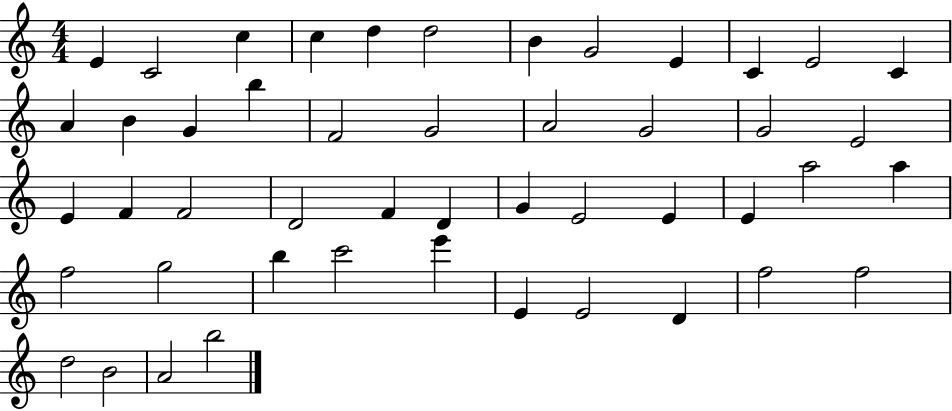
E4/q C4/h C5/q C5/q D5/q D5/h B4/q G4/h E4/q C4/q E4/h C4/q A4/q B4/q G4/q B5/q F4/h G4/h A4/h G4/h G4/h E4/h E4/q F4/q F4/h D4/h F4/q D4/q G4/q E4/h E4/q E4/q A5/h A5/q F5/h G5/h B5/q C6/h E6/q E4/q E4/h D4/q F5/h F5/h D5/h B4/h A4/h B5/h